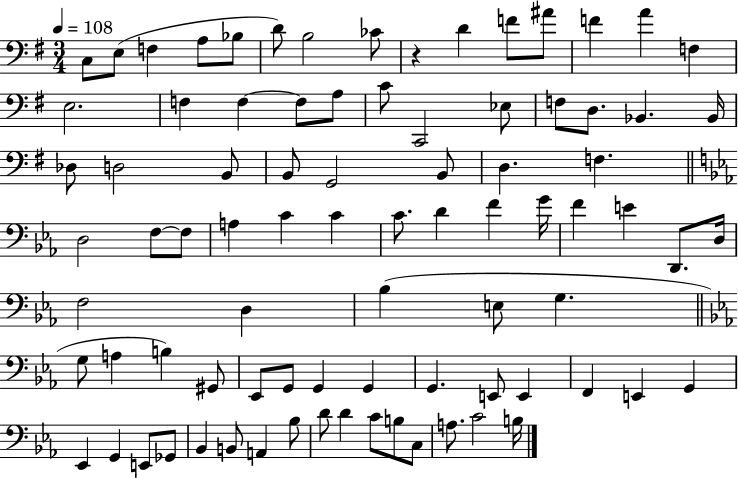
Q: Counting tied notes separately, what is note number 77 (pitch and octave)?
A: D4